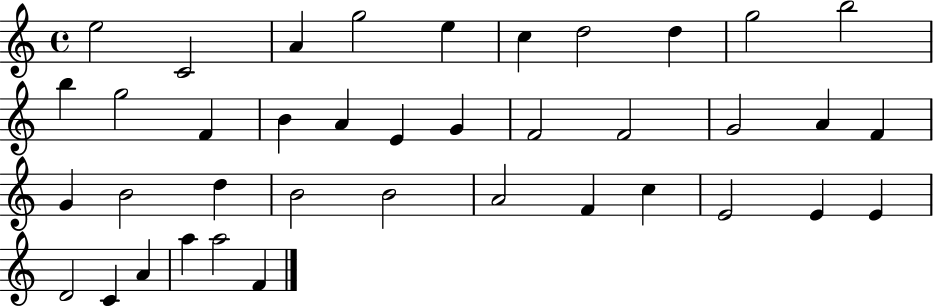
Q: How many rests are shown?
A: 0